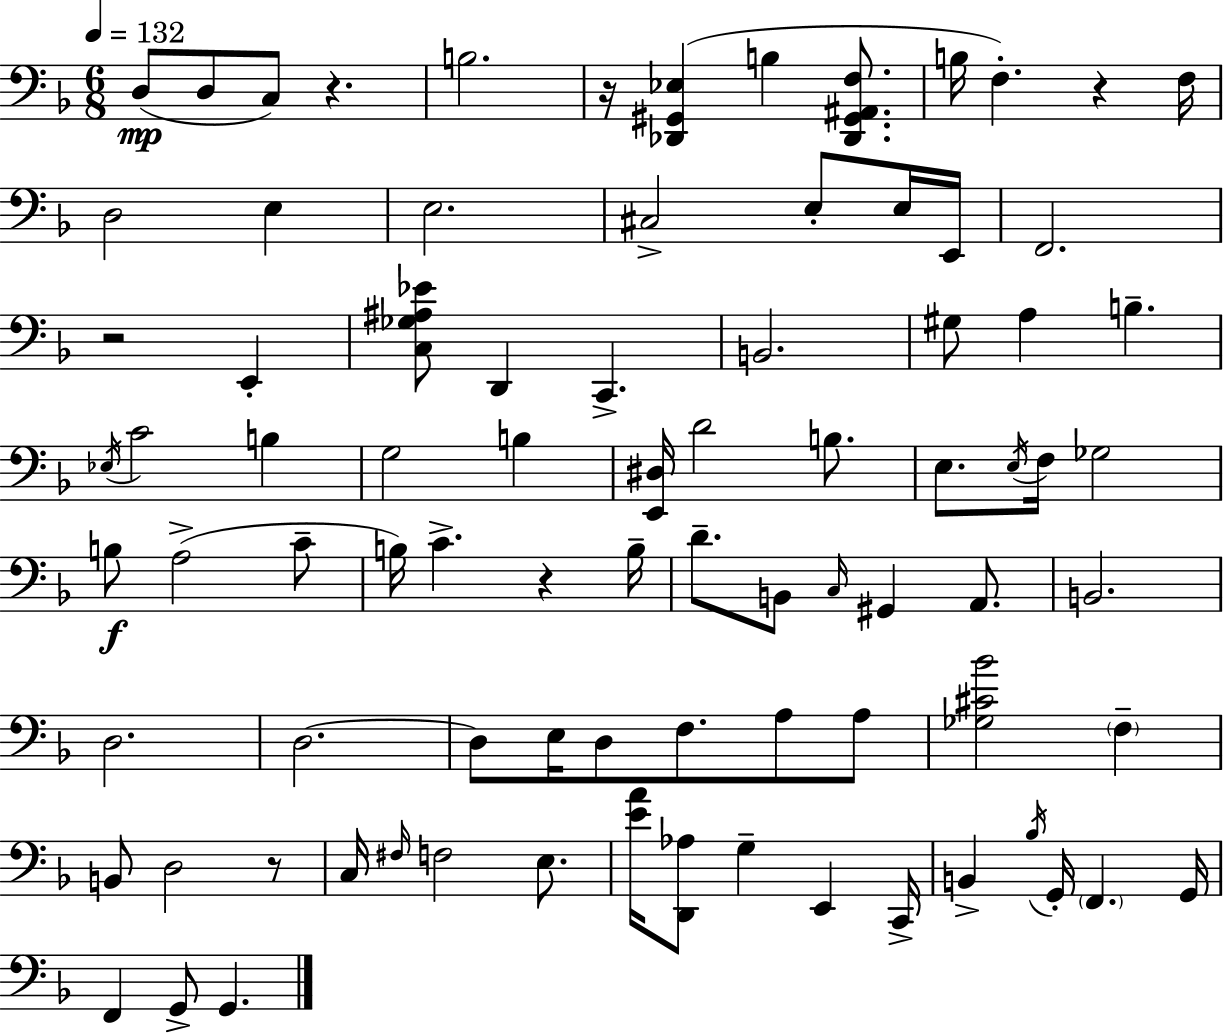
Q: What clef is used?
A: bass